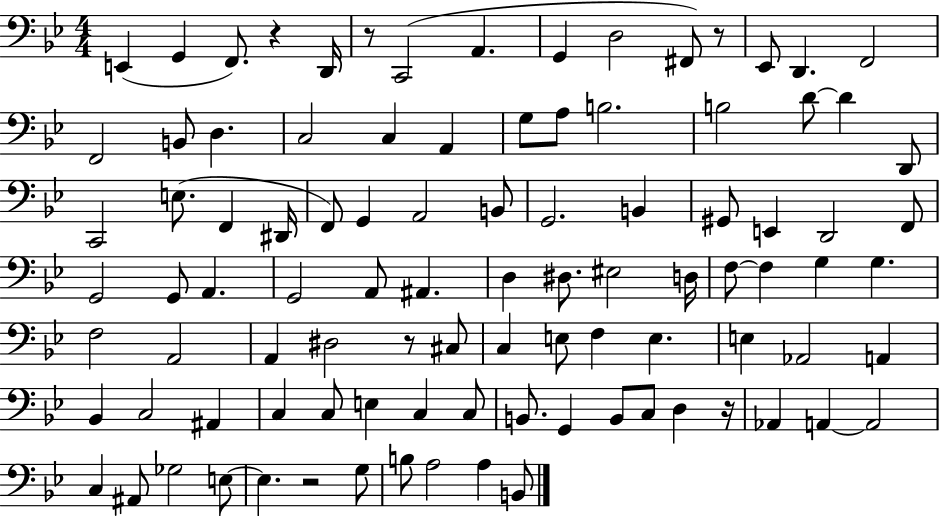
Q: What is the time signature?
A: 4/4